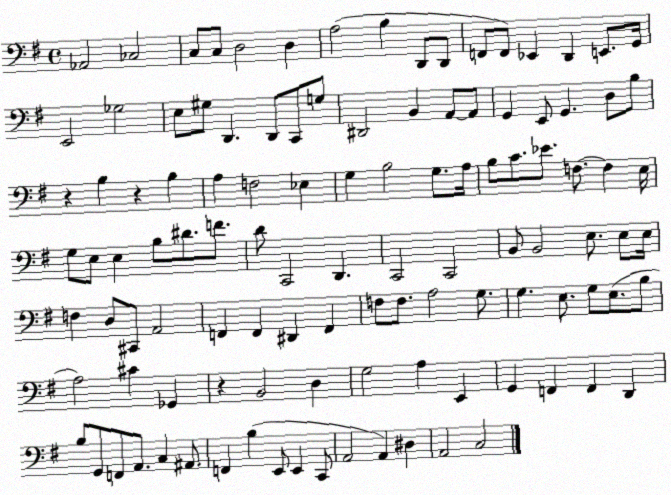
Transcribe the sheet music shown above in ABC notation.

X:1
T:
M:C
L:1/8
K:G clef=bass
_A,,4 _C,4 | C, C, D,4 D,2 | (A,4 B,2 D,, D,, | =F,, =F,,) _E,,2 D,,2 =E,,3/2 G,,/2 |
E,,4 _G,4 | E, ^G, D,,3 D,, C,, =G, | ^D,,4 B,,2 A,,- A,, | G,,2 E,, G,,3 D, B, |
z2 B,2 z2 B,2 | A,2 =F,4 _E,2 | G,2 B,4 G,3/2 A,/2 | B, C3/2 _E3/2 =F,3/2- =F,2 =E,/2 |
G, E, E,2 B, ^D3/2 =F3/2 | D C,,4 D,,3 | C,,4 C,,4 | B,, B,,4 E,3/2 E, E,/2 |
=F,2 D, ^C,, A,,4 | =F,,2 =F,,2 ^D,,2 =F,,2 | =F, =F,3/2 A,4 G,3/2 | G,3 E,3/2 G, (E,3/2 B, |
A,4) ^C2 _G,,2 | z2 B,,4 D,2 | G,4 A,2 E,,2 | G,,2 =F,,2 =F,,2 D,,2 |
B, G,, =F,, A,,3/2 C,2 ^A,,3/2 | =F,,2 (B,2 E,, E,,2 C,, | A,,4 A,,2) ^D,2 | A,,4 C,4 |]